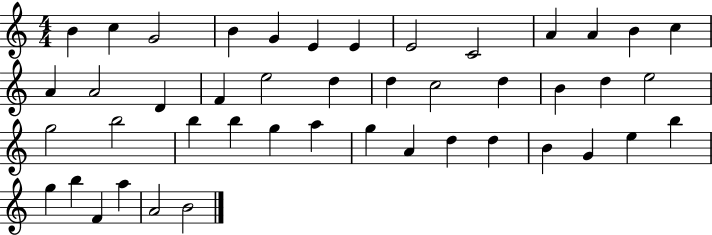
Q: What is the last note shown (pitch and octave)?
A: B4